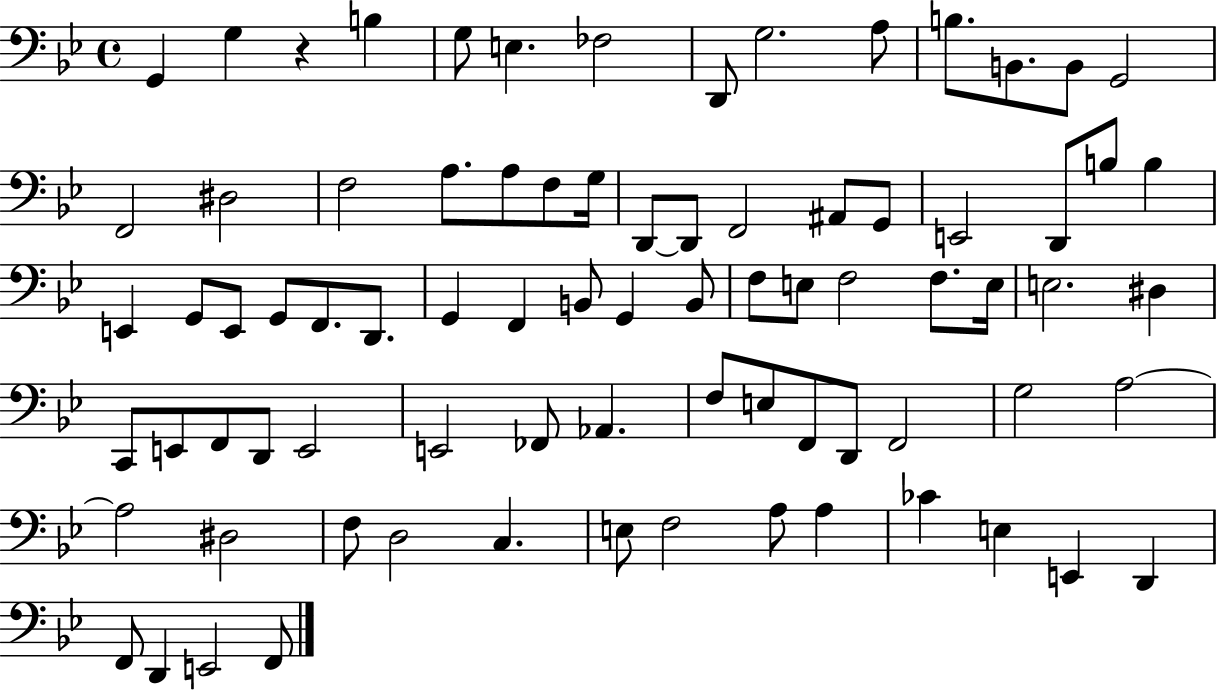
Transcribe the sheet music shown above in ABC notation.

X:1
T:
M:C
L:1/8
K:Bb clef=bass
G,,2 G,2 z2 =B,2 | G, =E,3 _F,4 | D,, G,6 A, | =B,3/2 =B,,3/2 =B,, G,,4 |
F,,4 ^D,4 | F,4 A,3/2 A, F, G,/2 | D,,- D,, F,,4 ^A,, G,, | =E,,4 D,, =B, =B,2 |
=E,,2 G,, =E,, G,, F,,3/2 D,,3/2 | G,,2 F,,2 =B,, G,,2 =B,, | F, =E, F,4 F,3/2 =E,/2 | =E,6 ^D,2 |
C,, =E,, F,, D,, =E,,4 | =E,,4 _F,, _A,,3 | F, =E, F,, D,, F,,4 | G,4 A,4- |
A,4 ^D,4 | F, D,4 C,3 | =E, F,4 A, A,2 | _C2 =E,2 =E,,2 D,,2 |
F,, D,,2 =E,,4 F,, |]